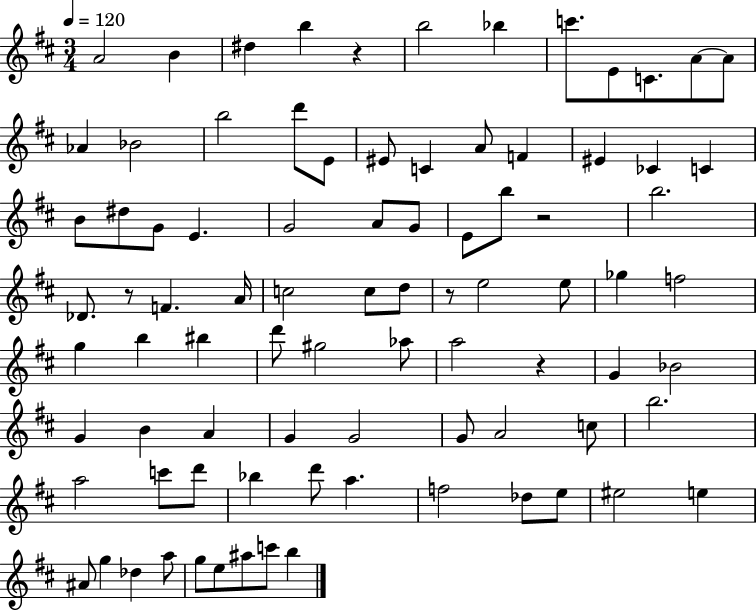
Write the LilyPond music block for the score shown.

{
  \clef treble
  \numericTimeSignature
  \time 3/4
  \key d \major
  \tempo 4 = 120
  a'2 b'4 | dis''4 b''4 r4 | b''2 bes''4 | c'''8. e'8 c'8. a'8~ a'8 | \break aes'4 bes'2 | b''2 d'''8 e'8 | eis'8 c'4 a'8 f'4 | eis'4 ces'4 c'4 | \break b'8 dis''8 g'8 e'4. | g'2 a'8 g'8 | e'8 b''8 r2 | b''2. | \break des'8. r8 f'4. a'16 | c''2 c''8 d''8 | r8 e''2 e''8 | ges''4 f''2 | \break g''4 b''4 bis''4 | d'''8 gis''2 aes''8 | a''2 r4 | g'4 bes'2 | \break g'4 b'4 a'4 | g'4 g'2 | g'8 a'2 c''8 | b''2. | \break a''2 c'''8 d'''8 | bes''4 d'''8 a''4. | f''2 des''8 e''8 | eis''2 e''4 | \break ais'8 g''4 des''4 a''8 | g''8 e''8 ais''8 c'''8 b''4 | \bar "|."
}